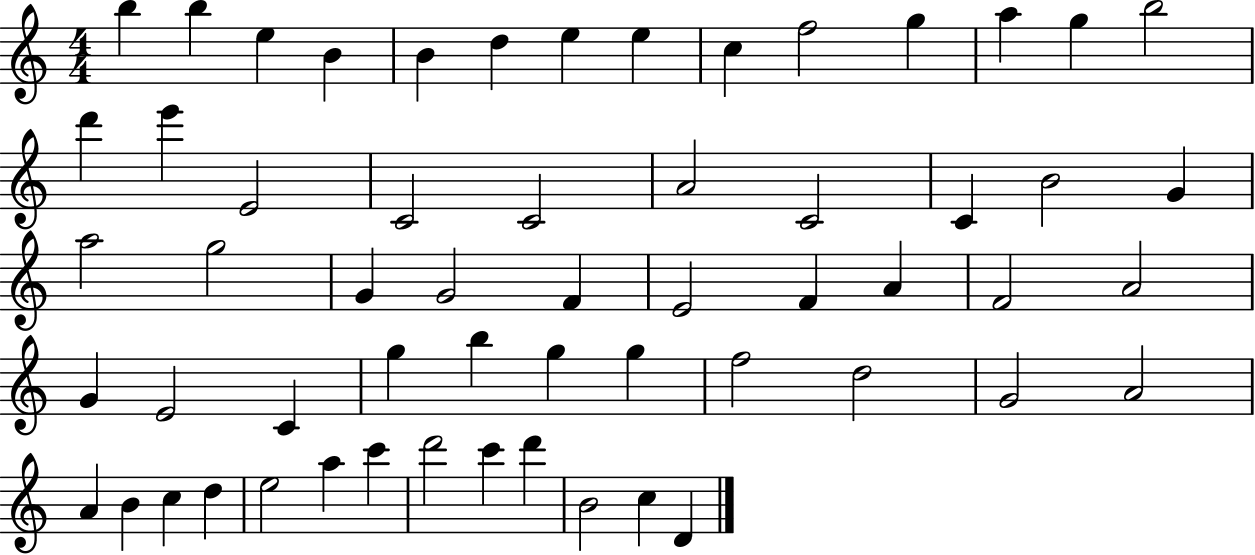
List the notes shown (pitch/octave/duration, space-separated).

B5/q B5/q E5/q B4/q B4/q D5/q E5/q E5/q C5/q F5/h G5/q A5/q G5/q B5/h D6/q E6/q E4/h C4/h C4/h A4/h C4/h C4/q B4/h G4/q A5/h G5/h G4/q G4/h F4/q E4/h F4/q A4/q F4/h A4/h G4/q E4/h C4/q G5/q B5/q G5/q G5/q F5/h D5/h G4/h A4/h A4/q B4/q C5/q D5/q E5/h A5/q C6/q D6/h C6/q D6/q B4/h C5/q D4/q